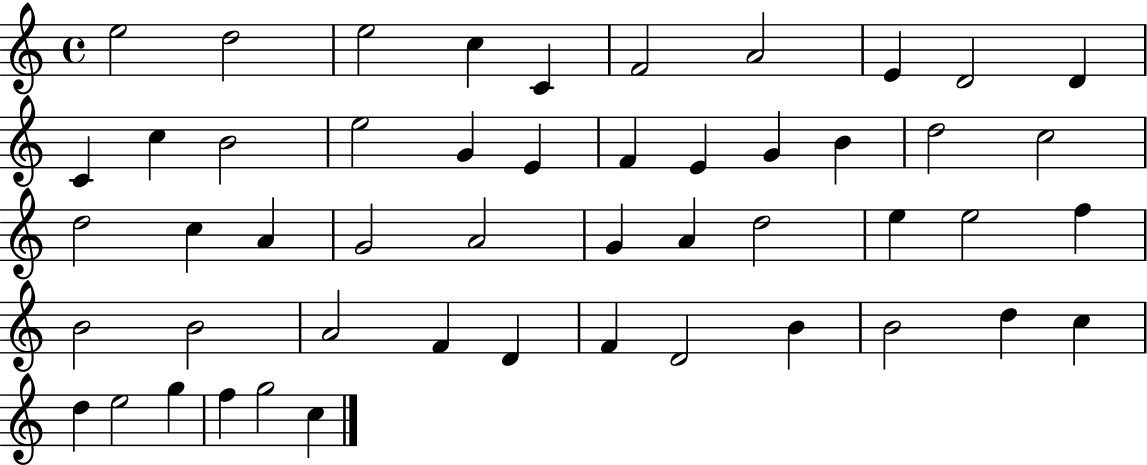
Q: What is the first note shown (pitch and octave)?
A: E5